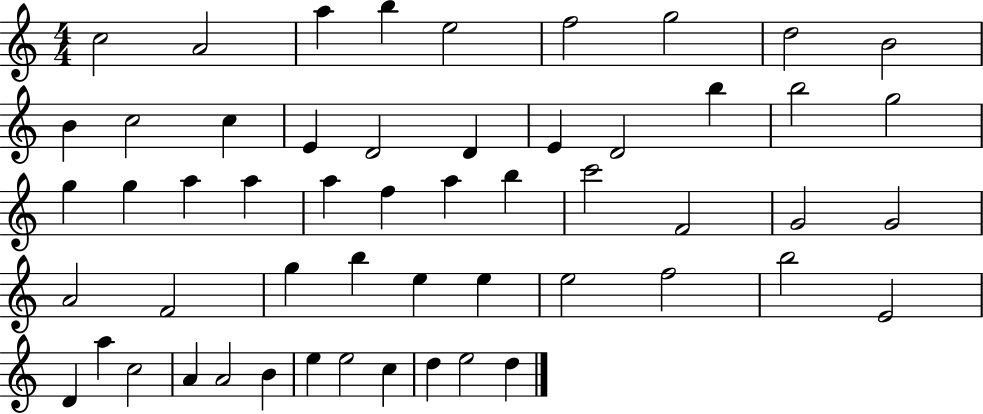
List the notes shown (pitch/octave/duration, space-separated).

C5/h A4/h A5/q B5/q E5/h F5/h G5/h D5/h B4/h B4/q C5/h C5/q E4/q D4/h D4/q E4/q D4/h B5/q B5/h G5/h G5/q G5/q A5/q A5/q A5/q F5/q A5/q B5/q C6/h F4/h G4/h G4/h A4/h F4/h G5/q B5/q E5/q E5/q E5/h F5/h B5/h E4/h D4/q A5/q C5/h A4/q A4/h B4/q E5/q E5/h C5/q D5/q E5/h D5/q